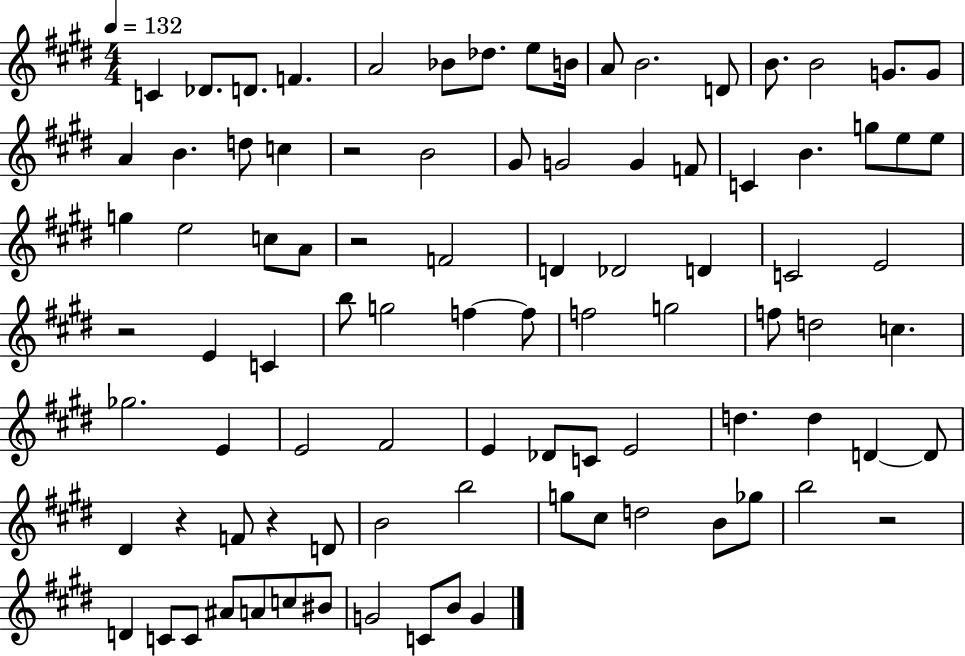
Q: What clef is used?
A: treble